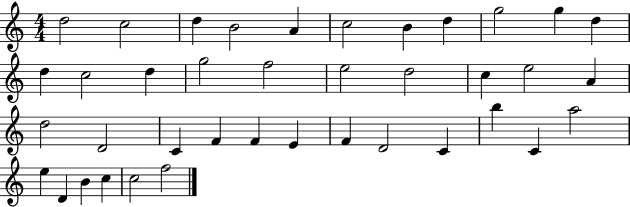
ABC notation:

X:1
T:
M:4/4
L:1/8
K:C
d4 c4 | d2 B4 A2 | c4 B2 d2 | g4 g2 d2 |
d2 c4 d2 | g4 f4 | e4 d4 | c2 e4 A2 |
d4 D4 | C2 F2 F2 E2 | F2 D4 C2 | b2 C2 a4 |
e2 D2 B2 c2 | c4 f4 |]